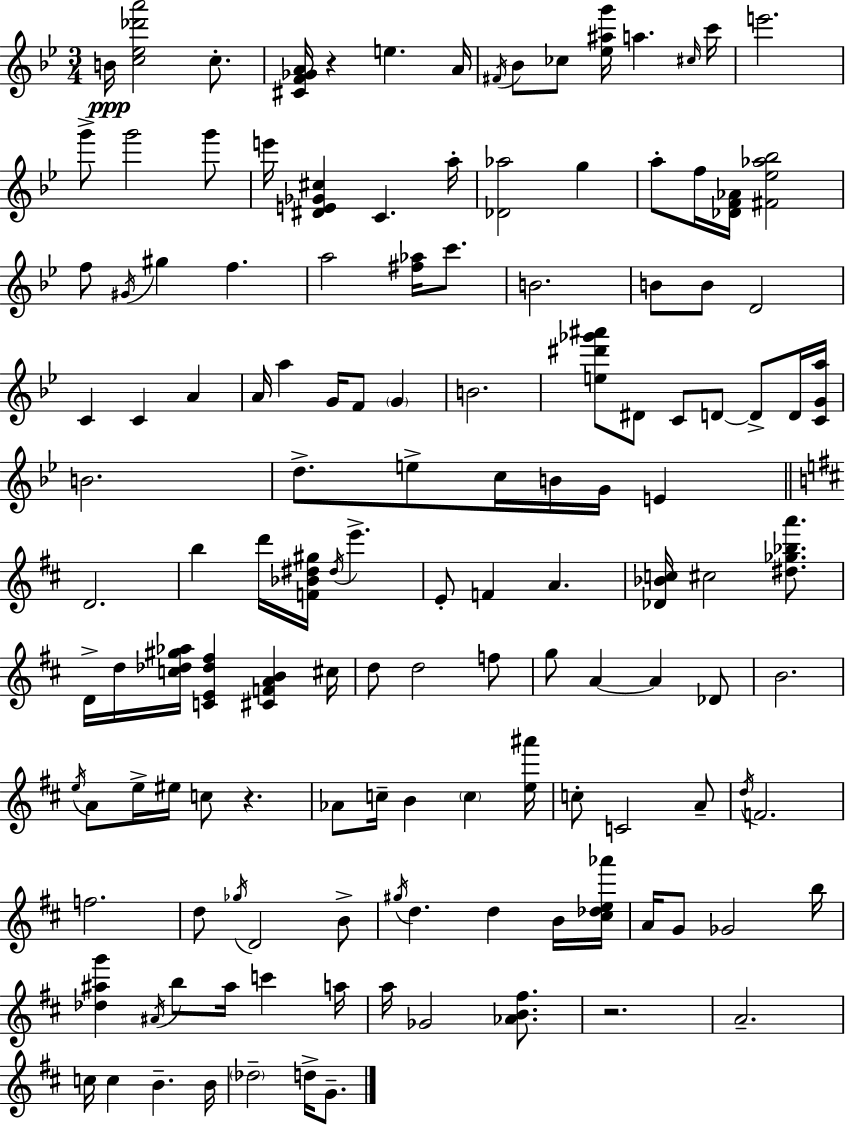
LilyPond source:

{
  \clef treble
  \numericTimeSignature
  \time 3/4
  \key bes \major
  b'16\ppp <c'' ees'' des''' a'''>2 c''8.-. | <cis' f' ges' a'>16 r4 e''4. a'16 | \acciaccatura { fis'16 } bes'8 ces''8 <ees'' ais'' g'''>16 a''4. \grace { cis''16 } c'''16 | e'''2. | \break g'''8-> g'''2 g'''8 | e'''16 <dis' e' ges' cis''>4 c'4. a''16-. | <des' aes''>2 g''4 | a''8-. f''16 <des' f' aes'>16 <fis' ees'' aes'' bes''>2 | \break f''8 \acciaccatura { gis'16 } gis''4 f''4. | a''2 <fis'' aes''>16 c'''8. | b'2. | b'8 b'8 d'2 | \break c'4 c'4 a'4 | a'16 a''4 g'16 f'8 \parenthesize g'4 | b'2. | <e'' dis''' ges''' ais'''>8 dis'8 c'8 d'8~ d'8-> d'16 <c' g' a''>16 | \break b'2. | d''8.-> e''8-> c''16 b'16 g'16 e'4 | \bar "||" \break \key b \minor d'2. | b''4 d'''16 <f' bes' dis'' gis''>16 \acciaccatura { dis''16 } e'''4.-> | e'8-. f'4 a'4. | <des' bes' c''>16 cis''2 <dis'' ges'' bes'' a'''>8. | \break d'16-> d''16 <c'' des'' gis'' aes''>16 <c' e' des'' fis''>4 <cis' f' a' b'>4 cis''16 | d''8 d''2 f''8 | g''8 a'4~ a'4 des'8 | b'2. | \break \acciaccatura { e''16 } a'8 e''16-> eis''16 c''8 r4. | aes'8 c''16-- b'4 \parenthesize c''4 <e'' ais'''>16 | c''8-. c'2 a'8-- | \acciaccatura { d''16 } f'2. | \break f''2. | d''8 \acciaccatura { ges''16 } d'2 b'8-> | \acciaccatura { gis''16 } d''4. d''4 b'16 <cis'' des'' e'' aes'''>16 | a'16 g'8 ges'2 b''16 | \break <des'' ais'' g'''>4 \acciaccatura { ais'16 } b''8 ais''16 c'''4 a''16 | a''16 ges'2 <aes' b' fis''>8. | r2. | a'2.-- | \break c''16 c''4 b'4.-- b'16 | \parenthesize des''2-- d''16-> g'8.-- | \bar "|."
}